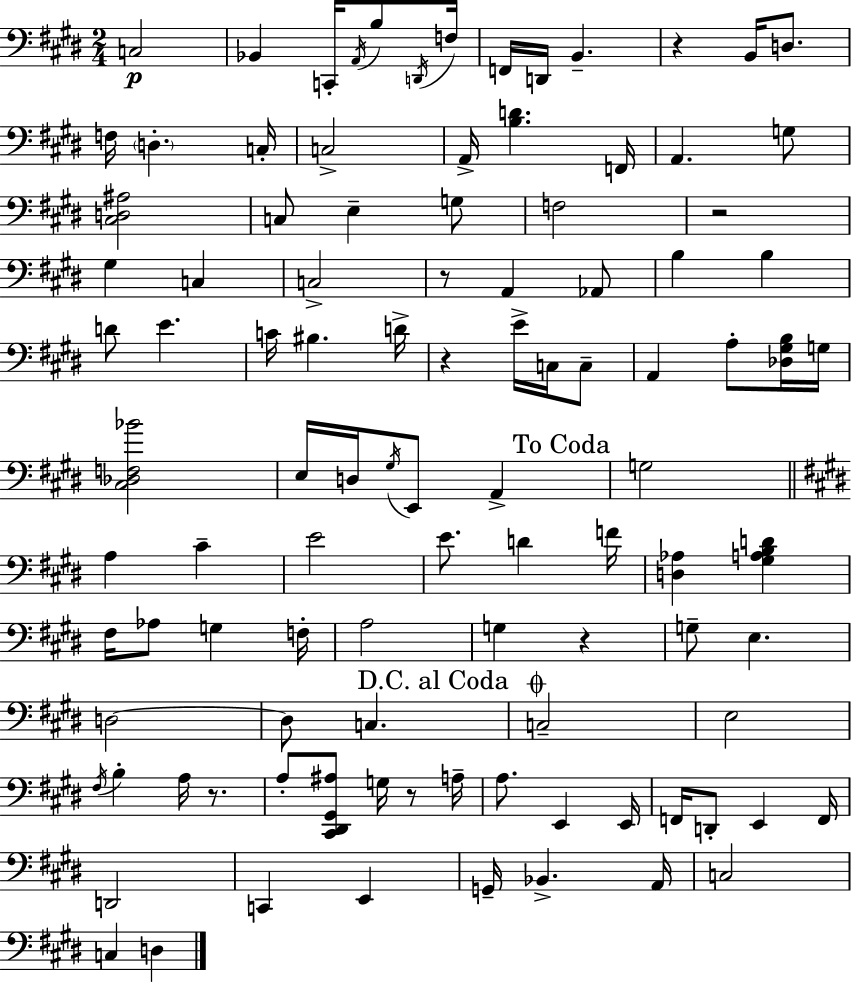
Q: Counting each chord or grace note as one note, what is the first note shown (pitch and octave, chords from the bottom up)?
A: C3